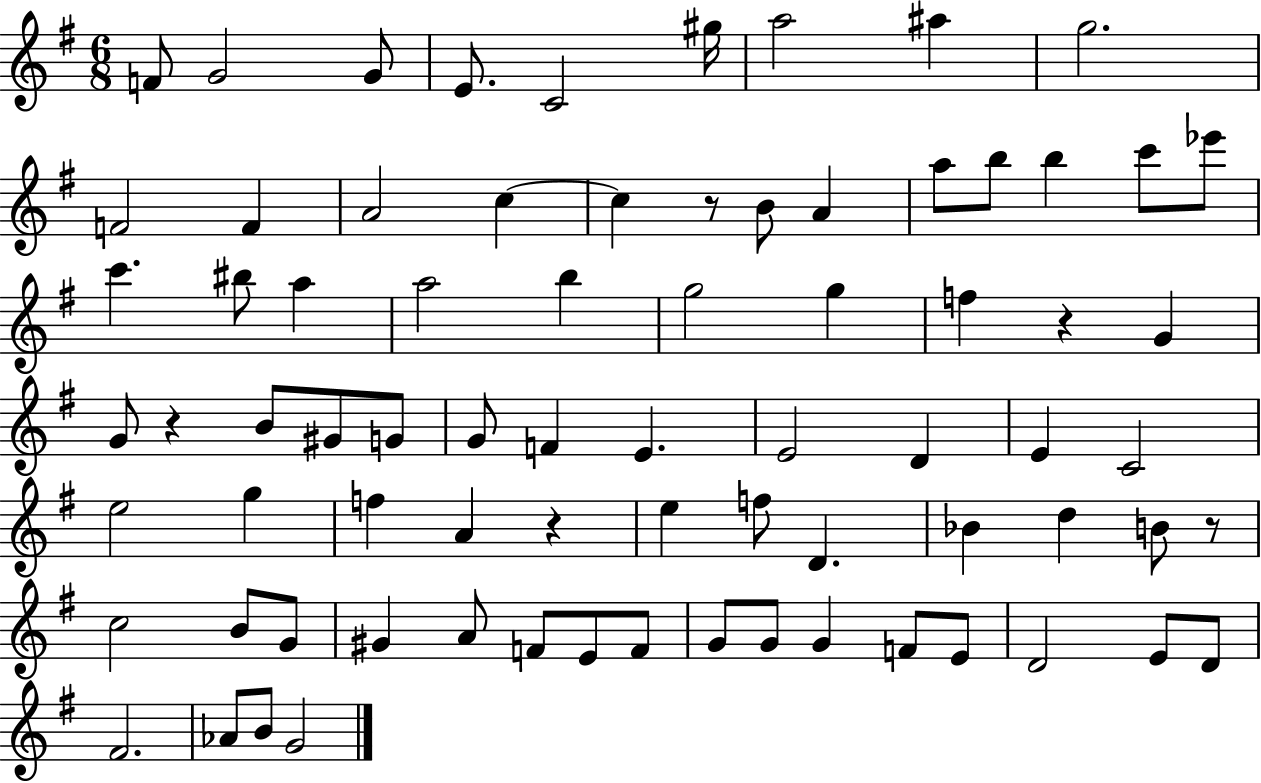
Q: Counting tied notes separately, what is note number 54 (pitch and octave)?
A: G4